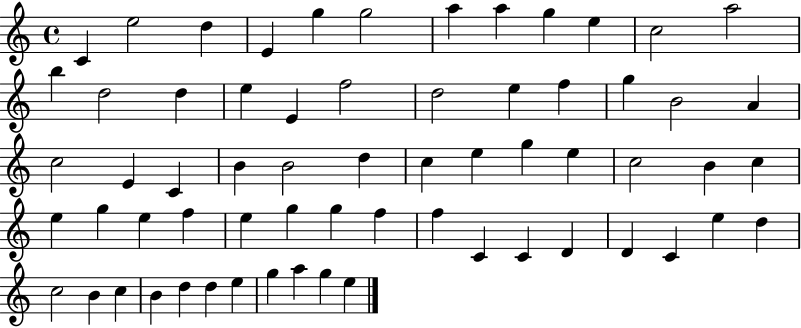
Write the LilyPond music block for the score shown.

{
  \clef treble
  \time 4/4
  \defaultTimeSignature
  \key c \major
  c'4 e''2 d''4 | e'4 g''4 g''2 | a''4 a''4 g''4 e''4 | c''2 a''2 | \break b''4 d''2 d''4 | e''4 e'4 f''2 | d''2 e''4 f''4 | g''4 b'2 a'4 | \break c''2 e'4 c'4 | b'4 b'2 d''4 | c''4 e''4 g''4 e''4 | c''2 b'4 c''4 | \break e''4 g''4 e''4 f''4 | e''4 g''4 g''4 f''4 | f''4 c'4 c'4 d'4 | d'4 c'4 e''4 d''4 | \break c''2 b'4 c''4 | b'4 d''4 d''4 e''4 | g''4 a''4 g''4 e''4 | \bar "|."
}